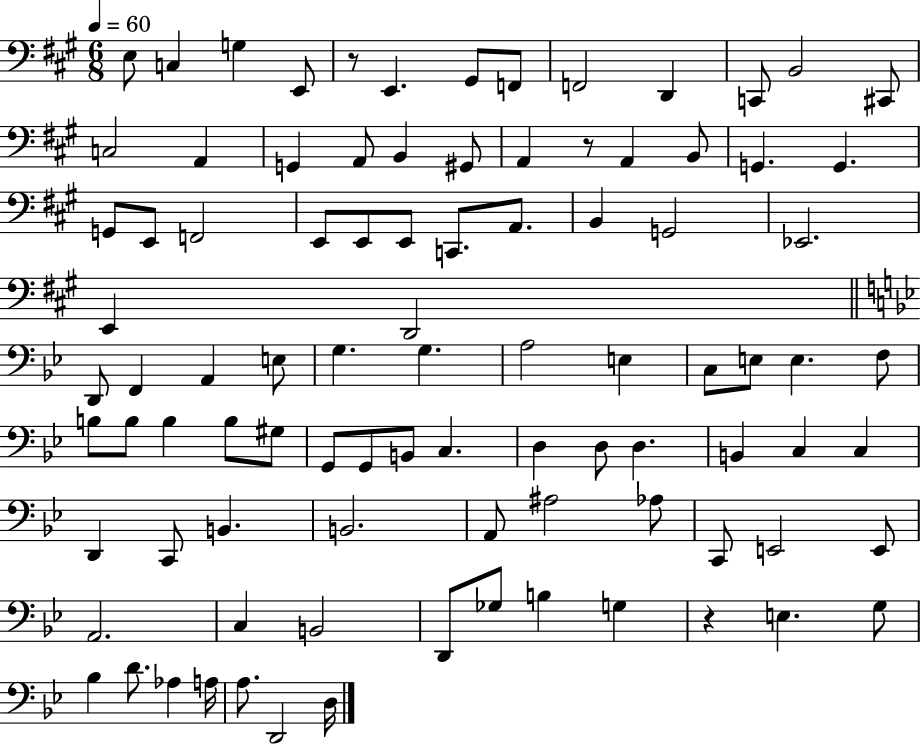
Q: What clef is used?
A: bass